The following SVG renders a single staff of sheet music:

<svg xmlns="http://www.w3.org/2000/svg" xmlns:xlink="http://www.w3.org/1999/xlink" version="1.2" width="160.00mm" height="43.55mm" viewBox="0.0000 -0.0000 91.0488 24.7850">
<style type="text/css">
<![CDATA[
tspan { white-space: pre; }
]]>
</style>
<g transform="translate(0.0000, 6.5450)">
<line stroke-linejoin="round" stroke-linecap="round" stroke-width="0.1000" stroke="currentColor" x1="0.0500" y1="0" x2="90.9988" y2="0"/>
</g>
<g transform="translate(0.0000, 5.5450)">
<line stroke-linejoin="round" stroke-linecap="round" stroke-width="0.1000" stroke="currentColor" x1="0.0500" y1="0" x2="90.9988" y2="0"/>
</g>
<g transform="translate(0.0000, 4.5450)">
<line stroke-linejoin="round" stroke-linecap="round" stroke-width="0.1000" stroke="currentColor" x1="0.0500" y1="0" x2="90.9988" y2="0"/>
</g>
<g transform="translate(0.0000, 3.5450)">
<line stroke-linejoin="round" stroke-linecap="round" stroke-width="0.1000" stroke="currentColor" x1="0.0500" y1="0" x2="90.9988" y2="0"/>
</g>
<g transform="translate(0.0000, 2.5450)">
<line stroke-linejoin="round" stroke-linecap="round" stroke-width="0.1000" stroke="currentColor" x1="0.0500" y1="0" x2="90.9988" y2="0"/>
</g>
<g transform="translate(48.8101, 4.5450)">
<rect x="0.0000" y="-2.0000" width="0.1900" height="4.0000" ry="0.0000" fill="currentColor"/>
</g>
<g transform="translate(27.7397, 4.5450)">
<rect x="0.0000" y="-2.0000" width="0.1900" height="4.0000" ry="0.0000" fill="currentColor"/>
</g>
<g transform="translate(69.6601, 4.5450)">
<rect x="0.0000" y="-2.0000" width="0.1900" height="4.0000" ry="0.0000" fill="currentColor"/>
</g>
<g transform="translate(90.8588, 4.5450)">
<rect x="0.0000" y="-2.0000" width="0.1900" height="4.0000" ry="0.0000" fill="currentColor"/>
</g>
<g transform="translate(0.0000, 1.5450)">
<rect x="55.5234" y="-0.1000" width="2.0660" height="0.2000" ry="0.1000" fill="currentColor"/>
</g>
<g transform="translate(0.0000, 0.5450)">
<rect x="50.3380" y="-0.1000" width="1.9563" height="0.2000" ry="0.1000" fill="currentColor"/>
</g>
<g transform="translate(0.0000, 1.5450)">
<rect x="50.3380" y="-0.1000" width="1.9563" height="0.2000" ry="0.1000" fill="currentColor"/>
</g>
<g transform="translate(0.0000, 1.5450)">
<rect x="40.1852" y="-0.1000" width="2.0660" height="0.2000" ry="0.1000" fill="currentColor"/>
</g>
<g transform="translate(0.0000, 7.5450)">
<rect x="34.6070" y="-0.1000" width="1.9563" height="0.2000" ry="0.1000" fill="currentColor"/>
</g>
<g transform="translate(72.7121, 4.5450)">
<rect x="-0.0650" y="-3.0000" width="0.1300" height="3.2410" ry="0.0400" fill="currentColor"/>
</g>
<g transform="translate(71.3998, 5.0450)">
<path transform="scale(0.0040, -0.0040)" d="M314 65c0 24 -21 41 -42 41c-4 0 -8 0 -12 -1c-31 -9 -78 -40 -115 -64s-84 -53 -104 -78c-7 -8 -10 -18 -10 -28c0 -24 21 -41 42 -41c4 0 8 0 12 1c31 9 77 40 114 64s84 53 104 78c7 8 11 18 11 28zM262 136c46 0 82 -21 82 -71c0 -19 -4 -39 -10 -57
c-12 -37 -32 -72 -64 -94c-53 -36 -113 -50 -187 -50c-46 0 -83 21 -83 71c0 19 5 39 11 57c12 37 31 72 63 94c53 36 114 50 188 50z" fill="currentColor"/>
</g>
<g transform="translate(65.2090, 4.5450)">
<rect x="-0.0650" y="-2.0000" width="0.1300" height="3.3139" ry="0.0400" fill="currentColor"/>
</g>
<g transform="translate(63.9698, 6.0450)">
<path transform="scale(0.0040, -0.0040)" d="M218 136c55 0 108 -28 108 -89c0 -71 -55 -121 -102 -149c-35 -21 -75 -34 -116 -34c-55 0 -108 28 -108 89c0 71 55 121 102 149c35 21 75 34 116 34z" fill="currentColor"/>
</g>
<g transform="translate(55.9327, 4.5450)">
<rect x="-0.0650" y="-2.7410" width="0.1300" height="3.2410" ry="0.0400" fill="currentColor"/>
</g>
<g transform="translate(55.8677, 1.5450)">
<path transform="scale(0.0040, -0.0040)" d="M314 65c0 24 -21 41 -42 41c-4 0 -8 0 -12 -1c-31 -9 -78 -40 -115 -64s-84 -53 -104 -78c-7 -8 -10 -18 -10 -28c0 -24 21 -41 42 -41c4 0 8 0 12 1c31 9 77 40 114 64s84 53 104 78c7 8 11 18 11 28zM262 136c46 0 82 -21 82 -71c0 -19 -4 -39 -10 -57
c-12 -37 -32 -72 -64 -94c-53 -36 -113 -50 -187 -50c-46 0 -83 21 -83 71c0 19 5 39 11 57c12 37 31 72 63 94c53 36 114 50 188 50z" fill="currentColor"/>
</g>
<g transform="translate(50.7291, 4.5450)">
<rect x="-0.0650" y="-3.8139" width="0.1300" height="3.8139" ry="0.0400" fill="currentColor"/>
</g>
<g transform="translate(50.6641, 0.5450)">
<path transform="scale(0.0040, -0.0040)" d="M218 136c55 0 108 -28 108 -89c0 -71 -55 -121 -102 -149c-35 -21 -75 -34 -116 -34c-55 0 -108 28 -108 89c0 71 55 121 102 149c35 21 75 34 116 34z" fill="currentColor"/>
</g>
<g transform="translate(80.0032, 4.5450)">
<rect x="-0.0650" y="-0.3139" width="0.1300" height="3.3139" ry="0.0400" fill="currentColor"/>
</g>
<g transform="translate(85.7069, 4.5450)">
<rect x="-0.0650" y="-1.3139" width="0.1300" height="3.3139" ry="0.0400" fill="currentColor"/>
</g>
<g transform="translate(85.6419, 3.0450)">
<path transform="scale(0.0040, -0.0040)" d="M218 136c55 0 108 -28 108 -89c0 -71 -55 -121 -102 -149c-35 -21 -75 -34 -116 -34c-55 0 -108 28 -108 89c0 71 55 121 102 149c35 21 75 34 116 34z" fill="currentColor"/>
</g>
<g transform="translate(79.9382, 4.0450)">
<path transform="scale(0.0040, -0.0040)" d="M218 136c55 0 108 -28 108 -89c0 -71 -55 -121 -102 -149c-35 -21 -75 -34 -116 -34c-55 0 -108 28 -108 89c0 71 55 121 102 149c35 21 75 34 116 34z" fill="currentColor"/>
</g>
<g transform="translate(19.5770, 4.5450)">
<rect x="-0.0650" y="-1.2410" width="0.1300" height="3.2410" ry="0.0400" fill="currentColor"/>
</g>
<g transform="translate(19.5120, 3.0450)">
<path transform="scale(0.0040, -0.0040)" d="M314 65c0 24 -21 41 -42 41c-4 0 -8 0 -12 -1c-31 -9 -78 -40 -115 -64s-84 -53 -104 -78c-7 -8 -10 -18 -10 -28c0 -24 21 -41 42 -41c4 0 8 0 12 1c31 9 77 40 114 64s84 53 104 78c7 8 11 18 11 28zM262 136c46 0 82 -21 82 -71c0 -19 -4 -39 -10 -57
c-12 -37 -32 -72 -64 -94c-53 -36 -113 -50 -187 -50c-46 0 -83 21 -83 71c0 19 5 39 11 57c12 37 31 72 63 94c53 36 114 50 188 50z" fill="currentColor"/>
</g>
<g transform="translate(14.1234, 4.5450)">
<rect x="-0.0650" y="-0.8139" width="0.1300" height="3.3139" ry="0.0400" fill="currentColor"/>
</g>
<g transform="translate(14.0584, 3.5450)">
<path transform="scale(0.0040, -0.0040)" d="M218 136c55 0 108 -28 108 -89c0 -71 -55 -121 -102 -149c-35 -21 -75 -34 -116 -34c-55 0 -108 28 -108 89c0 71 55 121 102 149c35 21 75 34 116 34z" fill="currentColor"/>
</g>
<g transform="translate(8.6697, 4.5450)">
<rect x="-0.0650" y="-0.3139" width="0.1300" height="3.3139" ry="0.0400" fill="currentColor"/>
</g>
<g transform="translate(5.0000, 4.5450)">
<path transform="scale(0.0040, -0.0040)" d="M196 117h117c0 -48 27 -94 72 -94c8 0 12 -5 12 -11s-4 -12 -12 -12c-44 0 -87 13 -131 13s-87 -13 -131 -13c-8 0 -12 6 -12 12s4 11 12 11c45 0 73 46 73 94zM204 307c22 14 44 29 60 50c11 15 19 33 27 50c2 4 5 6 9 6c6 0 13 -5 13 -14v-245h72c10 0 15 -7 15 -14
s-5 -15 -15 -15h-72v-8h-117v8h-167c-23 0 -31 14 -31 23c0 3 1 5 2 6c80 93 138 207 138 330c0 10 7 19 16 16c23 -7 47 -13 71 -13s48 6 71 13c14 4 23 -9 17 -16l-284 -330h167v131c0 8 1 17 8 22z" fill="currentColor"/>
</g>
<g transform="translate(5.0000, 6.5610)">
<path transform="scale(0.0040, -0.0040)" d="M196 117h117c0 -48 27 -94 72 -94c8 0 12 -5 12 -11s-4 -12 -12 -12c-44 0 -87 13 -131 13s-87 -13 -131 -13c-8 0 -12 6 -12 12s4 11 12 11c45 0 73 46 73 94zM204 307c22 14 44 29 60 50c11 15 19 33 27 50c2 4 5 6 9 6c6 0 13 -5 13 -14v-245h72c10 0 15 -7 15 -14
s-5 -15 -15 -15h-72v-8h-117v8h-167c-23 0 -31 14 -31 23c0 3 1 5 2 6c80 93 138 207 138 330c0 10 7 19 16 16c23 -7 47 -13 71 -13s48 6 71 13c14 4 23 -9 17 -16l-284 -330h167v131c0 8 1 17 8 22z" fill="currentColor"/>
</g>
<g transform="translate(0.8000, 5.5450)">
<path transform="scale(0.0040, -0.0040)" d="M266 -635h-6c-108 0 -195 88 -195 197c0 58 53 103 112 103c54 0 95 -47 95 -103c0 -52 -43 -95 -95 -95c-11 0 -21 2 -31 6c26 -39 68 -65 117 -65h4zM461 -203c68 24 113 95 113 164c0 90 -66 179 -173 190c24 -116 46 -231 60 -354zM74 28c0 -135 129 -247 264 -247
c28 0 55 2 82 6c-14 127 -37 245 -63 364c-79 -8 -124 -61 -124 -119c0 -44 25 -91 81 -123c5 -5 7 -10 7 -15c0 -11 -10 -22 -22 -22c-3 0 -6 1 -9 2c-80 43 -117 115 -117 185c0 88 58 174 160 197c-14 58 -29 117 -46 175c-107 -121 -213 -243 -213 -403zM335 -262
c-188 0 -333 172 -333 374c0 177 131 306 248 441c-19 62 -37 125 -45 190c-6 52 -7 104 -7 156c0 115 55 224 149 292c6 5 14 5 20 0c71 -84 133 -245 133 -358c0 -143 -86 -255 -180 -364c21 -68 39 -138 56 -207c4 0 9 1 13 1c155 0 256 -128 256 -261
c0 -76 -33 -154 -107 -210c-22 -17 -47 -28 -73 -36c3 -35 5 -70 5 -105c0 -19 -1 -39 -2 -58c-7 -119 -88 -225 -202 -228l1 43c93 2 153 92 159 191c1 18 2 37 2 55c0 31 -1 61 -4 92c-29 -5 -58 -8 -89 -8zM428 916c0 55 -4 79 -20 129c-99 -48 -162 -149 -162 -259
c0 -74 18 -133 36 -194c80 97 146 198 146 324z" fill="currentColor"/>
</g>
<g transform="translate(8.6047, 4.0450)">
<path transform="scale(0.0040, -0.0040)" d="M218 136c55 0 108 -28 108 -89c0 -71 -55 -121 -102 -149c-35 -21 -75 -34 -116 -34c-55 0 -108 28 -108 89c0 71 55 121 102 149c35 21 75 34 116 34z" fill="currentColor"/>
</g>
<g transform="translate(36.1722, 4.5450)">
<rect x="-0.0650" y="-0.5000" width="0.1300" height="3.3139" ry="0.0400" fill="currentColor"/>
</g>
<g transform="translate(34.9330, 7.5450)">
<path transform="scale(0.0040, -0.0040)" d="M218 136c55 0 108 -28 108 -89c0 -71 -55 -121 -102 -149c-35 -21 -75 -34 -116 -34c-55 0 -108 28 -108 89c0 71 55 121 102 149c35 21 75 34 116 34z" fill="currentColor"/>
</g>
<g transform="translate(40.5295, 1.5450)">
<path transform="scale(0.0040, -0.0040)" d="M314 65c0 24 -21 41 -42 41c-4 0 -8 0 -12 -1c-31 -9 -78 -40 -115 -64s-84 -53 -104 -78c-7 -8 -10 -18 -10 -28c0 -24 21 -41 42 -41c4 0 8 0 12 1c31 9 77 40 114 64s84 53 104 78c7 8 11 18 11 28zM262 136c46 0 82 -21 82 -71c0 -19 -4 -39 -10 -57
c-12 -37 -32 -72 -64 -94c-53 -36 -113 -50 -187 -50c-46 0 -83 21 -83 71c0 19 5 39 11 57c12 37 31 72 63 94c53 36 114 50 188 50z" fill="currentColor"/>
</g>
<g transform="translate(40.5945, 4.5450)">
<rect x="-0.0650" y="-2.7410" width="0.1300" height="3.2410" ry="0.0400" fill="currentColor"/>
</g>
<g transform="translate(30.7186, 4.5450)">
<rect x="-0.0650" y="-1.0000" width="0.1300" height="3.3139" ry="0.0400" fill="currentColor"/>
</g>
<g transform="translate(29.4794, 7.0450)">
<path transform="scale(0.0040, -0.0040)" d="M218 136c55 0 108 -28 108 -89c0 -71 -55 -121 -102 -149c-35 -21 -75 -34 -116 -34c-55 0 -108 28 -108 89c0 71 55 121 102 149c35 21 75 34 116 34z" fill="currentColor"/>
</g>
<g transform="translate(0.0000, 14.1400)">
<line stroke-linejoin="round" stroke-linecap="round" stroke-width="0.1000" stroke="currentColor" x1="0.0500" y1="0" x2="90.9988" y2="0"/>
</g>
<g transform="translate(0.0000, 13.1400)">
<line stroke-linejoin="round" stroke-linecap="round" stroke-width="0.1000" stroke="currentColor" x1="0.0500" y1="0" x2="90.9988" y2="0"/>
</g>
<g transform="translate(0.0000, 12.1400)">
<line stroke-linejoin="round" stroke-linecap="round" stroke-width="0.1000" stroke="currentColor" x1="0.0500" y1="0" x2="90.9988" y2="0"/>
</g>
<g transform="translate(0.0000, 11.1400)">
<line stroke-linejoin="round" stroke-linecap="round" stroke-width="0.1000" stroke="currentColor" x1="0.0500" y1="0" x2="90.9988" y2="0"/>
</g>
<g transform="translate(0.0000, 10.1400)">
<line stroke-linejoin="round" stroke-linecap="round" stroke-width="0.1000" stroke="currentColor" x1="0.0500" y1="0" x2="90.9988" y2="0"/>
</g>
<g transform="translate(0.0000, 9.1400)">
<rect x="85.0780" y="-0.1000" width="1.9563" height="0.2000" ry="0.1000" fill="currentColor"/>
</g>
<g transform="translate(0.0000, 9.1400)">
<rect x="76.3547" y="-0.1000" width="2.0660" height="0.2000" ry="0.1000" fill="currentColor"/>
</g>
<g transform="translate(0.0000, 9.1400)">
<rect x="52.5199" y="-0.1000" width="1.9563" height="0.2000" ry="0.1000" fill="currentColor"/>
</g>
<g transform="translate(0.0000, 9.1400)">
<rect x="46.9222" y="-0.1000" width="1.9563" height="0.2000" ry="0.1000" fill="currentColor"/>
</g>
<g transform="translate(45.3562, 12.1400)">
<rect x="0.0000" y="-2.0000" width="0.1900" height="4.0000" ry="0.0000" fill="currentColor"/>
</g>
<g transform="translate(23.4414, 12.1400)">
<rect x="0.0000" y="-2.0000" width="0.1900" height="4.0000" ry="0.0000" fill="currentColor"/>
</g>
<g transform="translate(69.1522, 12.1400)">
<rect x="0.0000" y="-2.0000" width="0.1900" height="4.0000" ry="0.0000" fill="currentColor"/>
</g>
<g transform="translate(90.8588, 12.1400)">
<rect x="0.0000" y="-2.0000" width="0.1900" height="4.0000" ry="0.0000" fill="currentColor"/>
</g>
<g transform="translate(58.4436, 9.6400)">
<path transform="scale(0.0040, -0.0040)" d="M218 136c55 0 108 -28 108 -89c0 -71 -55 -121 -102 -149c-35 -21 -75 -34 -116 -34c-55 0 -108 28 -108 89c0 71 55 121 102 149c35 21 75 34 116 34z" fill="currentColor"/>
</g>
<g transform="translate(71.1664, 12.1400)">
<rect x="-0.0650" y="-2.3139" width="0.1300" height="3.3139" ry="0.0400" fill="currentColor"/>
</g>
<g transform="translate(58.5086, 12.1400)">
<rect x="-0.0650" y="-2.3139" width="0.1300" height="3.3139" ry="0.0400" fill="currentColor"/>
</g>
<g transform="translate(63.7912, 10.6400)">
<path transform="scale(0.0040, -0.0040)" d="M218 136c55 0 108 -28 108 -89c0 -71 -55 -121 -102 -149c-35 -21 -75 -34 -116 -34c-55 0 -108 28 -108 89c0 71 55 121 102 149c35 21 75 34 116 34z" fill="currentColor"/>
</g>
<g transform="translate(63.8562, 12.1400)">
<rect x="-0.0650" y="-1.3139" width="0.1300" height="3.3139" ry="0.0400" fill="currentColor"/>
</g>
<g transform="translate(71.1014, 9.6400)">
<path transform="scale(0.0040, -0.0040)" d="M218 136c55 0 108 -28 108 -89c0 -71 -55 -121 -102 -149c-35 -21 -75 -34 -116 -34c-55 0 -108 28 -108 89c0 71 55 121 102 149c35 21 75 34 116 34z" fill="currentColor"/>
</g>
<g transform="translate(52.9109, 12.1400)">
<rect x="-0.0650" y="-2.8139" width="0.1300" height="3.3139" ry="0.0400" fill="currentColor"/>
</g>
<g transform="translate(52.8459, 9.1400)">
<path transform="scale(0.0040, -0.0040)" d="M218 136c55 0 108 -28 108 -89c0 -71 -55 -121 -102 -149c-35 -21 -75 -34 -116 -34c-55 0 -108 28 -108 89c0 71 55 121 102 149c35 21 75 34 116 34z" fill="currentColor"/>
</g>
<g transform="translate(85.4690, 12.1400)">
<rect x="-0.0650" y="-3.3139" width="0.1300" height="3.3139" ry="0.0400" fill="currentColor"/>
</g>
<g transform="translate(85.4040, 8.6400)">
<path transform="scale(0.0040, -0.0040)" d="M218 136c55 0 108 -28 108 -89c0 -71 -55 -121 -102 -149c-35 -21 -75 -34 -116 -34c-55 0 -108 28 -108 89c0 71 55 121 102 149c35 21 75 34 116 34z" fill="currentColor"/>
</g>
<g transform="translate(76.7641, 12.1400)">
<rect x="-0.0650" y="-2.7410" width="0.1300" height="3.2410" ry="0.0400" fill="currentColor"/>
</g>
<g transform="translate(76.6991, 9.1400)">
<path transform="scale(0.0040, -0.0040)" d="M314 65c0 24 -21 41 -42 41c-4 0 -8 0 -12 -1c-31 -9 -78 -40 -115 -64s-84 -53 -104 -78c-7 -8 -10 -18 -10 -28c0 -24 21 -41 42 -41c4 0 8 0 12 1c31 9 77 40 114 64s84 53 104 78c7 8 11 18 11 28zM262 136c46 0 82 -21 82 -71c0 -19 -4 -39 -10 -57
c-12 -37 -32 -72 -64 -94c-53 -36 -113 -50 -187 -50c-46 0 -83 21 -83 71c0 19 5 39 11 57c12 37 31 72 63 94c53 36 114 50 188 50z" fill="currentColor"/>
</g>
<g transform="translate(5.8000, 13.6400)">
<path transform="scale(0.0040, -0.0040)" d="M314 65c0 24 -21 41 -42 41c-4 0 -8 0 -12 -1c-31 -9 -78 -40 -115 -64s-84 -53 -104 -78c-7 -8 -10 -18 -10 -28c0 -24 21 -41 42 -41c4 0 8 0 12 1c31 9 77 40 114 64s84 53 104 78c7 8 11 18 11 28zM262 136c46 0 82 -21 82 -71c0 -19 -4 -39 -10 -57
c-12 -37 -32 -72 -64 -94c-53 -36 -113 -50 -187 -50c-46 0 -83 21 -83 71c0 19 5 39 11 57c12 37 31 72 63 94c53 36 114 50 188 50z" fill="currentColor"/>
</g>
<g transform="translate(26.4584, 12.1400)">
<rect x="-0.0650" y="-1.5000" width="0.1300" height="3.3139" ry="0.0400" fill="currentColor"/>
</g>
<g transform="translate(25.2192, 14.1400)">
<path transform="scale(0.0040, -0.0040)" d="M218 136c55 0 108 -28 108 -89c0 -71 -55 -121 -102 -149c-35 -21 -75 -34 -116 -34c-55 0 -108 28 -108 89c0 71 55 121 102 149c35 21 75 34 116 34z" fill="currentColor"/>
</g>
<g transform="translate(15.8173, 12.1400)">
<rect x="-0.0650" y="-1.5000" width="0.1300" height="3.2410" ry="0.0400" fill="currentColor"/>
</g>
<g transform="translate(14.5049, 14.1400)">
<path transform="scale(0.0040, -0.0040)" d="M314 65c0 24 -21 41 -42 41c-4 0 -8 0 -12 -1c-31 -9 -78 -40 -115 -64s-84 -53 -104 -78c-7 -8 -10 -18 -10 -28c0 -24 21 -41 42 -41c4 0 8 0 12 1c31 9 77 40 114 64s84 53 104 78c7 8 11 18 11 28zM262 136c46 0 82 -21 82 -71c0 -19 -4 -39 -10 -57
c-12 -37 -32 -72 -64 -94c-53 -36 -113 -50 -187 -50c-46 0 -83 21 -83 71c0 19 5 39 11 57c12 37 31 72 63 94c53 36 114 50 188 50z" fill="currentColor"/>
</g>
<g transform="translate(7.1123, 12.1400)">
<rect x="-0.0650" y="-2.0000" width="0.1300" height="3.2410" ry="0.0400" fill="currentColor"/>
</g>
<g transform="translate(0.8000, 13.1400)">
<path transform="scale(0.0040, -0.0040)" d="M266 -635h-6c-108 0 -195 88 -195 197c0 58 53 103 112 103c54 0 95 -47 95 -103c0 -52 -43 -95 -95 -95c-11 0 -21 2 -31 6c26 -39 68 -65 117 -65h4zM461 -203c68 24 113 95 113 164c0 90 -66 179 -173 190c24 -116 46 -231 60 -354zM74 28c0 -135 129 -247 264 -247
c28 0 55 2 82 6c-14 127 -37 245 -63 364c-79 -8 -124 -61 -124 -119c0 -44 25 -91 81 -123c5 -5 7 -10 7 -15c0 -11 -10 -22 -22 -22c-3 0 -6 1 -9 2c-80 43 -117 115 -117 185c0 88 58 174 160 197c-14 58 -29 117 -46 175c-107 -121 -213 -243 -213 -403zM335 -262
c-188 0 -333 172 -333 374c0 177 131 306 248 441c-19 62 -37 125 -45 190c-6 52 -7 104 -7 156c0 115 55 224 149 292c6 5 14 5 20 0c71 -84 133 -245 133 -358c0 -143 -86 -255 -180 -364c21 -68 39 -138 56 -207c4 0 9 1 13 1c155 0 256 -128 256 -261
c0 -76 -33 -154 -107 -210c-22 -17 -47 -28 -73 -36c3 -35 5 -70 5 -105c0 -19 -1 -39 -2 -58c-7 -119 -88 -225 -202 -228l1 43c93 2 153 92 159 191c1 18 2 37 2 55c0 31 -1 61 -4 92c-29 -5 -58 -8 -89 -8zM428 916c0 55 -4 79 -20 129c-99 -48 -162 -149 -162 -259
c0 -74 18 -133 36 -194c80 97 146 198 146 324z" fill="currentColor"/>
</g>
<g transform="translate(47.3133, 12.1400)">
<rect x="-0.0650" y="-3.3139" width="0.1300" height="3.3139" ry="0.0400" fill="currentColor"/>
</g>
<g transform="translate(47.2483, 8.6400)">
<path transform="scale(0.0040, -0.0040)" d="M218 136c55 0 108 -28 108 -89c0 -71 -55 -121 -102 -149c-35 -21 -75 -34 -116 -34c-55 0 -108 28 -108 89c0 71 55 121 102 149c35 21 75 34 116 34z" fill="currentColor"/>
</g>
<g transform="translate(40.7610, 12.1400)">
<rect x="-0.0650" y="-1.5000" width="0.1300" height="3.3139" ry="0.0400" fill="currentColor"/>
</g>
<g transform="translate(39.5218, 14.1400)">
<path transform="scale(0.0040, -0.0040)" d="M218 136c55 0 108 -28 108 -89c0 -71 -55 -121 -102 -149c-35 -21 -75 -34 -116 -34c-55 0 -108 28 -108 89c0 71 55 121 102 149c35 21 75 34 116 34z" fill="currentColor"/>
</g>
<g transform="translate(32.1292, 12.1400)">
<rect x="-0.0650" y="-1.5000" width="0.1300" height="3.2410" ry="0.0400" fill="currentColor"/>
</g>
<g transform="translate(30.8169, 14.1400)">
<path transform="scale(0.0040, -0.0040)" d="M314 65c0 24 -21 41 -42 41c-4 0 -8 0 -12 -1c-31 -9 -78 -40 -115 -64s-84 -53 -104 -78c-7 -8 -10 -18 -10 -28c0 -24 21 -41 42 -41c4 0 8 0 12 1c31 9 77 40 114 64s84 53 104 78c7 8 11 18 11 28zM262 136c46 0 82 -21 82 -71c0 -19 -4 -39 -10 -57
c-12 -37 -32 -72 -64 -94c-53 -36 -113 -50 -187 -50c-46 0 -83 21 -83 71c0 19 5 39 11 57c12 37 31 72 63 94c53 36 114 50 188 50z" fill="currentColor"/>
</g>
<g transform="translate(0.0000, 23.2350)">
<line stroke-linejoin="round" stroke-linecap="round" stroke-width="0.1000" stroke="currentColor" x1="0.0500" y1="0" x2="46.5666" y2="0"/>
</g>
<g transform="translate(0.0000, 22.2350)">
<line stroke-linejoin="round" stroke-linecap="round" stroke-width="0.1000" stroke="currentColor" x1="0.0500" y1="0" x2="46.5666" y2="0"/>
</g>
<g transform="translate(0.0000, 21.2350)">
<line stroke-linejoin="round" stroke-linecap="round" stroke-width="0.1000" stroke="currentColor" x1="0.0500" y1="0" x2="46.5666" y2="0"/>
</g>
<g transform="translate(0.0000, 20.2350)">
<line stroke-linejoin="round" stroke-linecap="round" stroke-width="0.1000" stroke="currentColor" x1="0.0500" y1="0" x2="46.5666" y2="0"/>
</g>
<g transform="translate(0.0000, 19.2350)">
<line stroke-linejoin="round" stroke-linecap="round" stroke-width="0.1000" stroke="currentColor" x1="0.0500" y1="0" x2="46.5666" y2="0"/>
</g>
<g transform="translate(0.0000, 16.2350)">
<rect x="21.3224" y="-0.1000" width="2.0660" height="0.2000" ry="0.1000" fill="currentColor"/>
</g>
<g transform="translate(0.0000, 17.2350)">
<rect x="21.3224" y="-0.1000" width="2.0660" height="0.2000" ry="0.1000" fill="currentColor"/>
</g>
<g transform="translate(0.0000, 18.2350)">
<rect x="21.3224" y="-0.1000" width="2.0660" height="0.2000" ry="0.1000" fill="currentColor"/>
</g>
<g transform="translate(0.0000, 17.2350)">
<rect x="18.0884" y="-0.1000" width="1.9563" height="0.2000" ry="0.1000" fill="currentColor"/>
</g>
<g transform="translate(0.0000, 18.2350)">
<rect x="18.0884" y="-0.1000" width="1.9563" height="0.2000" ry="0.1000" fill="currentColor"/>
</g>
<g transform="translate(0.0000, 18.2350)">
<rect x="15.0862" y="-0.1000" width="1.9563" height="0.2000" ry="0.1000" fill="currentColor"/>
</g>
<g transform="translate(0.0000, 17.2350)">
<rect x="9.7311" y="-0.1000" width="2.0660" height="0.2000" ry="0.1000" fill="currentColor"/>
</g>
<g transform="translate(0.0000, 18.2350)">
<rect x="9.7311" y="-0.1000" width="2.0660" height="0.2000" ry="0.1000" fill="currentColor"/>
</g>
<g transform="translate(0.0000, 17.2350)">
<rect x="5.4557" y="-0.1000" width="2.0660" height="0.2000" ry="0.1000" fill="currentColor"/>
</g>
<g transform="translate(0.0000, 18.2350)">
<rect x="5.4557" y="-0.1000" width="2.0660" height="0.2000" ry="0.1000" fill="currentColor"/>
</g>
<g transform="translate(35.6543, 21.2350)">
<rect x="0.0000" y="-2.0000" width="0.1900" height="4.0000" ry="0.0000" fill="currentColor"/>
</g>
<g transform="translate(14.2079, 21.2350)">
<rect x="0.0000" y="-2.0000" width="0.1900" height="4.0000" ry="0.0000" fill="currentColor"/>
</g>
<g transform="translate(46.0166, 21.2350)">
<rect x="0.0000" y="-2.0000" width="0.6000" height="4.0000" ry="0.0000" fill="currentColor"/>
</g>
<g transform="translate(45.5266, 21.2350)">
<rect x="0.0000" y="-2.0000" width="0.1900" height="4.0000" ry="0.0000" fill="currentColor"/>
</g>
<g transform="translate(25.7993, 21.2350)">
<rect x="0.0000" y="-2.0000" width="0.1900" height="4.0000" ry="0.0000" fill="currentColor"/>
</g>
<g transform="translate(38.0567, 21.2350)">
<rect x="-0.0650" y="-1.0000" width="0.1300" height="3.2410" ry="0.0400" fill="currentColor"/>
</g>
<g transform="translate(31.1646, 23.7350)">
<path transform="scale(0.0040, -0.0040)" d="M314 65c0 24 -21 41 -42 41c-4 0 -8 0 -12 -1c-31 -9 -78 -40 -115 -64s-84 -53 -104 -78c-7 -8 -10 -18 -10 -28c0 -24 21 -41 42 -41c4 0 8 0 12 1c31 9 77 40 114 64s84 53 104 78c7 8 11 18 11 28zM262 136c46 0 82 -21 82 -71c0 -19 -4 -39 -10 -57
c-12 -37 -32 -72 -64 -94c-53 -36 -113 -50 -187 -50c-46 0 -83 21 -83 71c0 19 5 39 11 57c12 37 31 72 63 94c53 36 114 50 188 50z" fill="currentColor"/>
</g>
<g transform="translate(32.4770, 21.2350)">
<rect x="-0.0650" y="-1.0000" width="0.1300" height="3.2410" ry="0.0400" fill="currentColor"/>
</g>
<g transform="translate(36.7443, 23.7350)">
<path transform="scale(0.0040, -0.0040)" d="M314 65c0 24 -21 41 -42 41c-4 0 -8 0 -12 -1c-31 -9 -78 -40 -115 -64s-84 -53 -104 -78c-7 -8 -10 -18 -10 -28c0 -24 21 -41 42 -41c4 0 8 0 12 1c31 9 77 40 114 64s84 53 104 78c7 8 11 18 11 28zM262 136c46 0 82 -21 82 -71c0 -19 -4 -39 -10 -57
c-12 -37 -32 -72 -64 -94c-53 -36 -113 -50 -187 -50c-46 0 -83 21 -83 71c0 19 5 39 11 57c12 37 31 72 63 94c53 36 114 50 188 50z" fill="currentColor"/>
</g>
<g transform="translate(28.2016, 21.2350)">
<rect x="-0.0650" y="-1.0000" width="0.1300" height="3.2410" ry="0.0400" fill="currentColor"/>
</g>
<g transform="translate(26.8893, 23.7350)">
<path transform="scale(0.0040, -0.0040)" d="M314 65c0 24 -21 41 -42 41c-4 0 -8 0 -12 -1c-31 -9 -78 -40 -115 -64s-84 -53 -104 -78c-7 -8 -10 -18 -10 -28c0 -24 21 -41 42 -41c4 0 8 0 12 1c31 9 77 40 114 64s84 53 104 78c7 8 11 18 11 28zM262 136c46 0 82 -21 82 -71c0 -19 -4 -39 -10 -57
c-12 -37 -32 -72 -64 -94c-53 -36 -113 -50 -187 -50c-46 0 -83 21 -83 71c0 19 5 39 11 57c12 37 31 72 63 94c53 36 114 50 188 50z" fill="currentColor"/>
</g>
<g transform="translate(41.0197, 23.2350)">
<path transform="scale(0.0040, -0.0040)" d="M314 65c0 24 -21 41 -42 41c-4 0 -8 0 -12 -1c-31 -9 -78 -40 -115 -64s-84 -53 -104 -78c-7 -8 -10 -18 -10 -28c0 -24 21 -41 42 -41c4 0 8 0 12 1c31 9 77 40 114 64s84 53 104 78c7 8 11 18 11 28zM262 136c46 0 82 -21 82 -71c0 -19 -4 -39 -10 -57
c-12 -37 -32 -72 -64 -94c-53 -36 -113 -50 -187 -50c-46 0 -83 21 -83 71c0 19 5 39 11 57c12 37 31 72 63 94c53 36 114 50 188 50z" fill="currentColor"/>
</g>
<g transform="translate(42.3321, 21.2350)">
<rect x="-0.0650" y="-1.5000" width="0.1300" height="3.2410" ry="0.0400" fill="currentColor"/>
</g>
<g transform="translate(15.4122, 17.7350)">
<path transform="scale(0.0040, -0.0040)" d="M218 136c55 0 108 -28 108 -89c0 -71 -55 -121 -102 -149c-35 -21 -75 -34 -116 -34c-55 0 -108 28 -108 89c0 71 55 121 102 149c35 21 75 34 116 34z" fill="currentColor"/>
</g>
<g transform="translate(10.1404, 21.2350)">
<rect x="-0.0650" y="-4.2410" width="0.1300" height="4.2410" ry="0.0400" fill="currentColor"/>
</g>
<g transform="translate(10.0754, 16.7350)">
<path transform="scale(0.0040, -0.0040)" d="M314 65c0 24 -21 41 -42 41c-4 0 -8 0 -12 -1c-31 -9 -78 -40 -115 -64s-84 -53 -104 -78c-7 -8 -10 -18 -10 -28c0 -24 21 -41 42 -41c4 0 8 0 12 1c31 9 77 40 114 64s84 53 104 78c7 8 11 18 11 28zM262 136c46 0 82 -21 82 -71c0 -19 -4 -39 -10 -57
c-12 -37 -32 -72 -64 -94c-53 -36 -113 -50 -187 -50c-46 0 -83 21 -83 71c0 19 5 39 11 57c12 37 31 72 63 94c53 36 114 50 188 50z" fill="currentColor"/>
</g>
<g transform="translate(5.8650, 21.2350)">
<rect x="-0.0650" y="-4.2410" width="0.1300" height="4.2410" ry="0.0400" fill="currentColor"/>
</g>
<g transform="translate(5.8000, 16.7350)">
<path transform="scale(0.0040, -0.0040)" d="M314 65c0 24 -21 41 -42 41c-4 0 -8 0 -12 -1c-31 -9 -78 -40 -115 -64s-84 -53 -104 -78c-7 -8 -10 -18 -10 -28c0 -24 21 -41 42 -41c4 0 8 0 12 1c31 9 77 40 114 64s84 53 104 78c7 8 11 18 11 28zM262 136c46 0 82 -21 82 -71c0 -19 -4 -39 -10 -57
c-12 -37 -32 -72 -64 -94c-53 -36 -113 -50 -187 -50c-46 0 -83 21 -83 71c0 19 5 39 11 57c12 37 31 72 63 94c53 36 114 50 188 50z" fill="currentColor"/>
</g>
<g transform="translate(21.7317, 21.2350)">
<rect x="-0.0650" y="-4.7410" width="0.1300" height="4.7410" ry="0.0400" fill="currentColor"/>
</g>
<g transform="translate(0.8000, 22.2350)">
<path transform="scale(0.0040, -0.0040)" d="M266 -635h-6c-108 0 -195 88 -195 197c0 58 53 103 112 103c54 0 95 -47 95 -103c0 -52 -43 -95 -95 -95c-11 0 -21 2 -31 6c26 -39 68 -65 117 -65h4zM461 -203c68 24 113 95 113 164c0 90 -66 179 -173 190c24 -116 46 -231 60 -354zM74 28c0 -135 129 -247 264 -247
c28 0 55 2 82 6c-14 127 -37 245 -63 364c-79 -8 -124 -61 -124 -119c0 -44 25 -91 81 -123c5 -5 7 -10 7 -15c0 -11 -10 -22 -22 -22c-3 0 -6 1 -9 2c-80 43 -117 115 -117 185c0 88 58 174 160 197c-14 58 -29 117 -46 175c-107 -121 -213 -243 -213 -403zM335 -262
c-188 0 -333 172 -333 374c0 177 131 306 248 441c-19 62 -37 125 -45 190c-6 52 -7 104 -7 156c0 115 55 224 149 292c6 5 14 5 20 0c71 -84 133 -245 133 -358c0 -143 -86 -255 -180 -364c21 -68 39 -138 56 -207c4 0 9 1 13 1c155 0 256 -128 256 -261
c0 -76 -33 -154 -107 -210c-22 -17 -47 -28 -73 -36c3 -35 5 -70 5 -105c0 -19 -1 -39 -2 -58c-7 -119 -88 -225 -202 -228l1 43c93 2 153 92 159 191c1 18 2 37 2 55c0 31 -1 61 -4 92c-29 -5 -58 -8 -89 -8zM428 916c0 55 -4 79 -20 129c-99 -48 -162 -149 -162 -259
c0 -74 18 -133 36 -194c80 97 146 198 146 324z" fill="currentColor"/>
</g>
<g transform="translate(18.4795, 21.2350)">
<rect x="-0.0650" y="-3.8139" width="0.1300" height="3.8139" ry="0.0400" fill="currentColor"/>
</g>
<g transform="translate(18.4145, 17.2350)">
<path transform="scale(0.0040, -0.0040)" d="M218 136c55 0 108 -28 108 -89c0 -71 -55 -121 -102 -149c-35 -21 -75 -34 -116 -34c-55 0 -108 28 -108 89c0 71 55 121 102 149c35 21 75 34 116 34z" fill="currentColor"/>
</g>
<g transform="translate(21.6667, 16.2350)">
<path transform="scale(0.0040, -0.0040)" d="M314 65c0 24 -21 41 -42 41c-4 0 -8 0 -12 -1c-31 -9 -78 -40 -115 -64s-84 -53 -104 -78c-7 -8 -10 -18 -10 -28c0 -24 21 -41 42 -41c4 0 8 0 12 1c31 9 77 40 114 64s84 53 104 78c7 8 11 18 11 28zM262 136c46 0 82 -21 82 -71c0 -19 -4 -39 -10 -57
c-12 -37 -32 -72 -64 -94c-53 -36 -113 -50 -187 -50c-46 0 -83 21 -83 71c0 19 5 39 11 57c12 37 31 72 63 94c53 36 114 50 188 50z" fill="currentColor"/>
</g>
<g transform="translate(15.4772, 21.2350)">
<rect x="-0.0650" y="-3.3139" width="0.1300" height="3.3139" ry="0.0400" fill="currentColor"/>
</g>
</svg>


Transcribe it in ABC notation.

X:1
T:
M:4/4
L:1/8
K:C
c2 d2 e4 | D2 C2 a4 | c'2 a4 F2 | A4 c2 e2 |
F4 E4 | E2 E4 E2 | b2 a2 g2 e2 | g2 a4 b2 |
d'4 d'4 | b2 c'2 e'4 | D4 D4 | D4 E4 |]